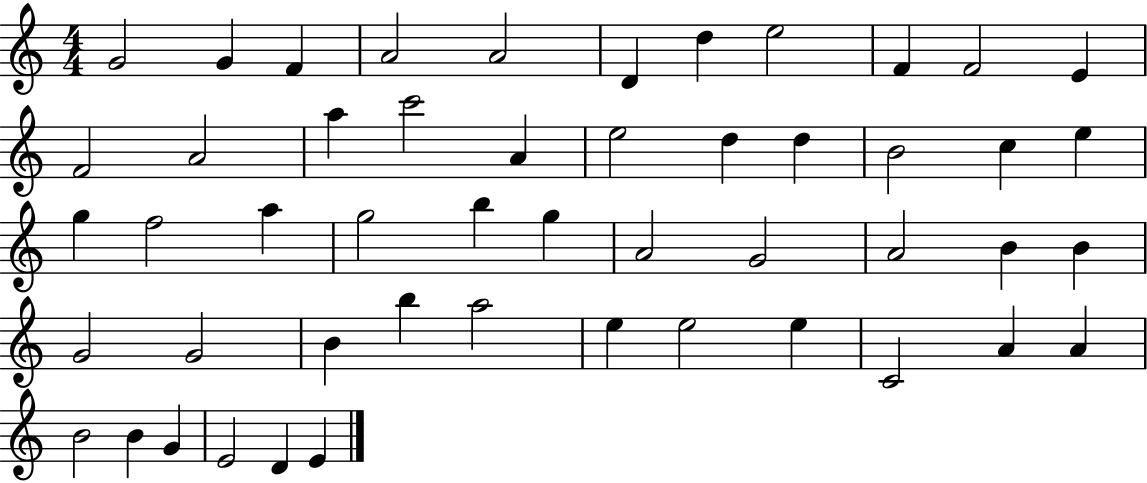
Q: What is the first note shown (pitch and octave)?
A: G4